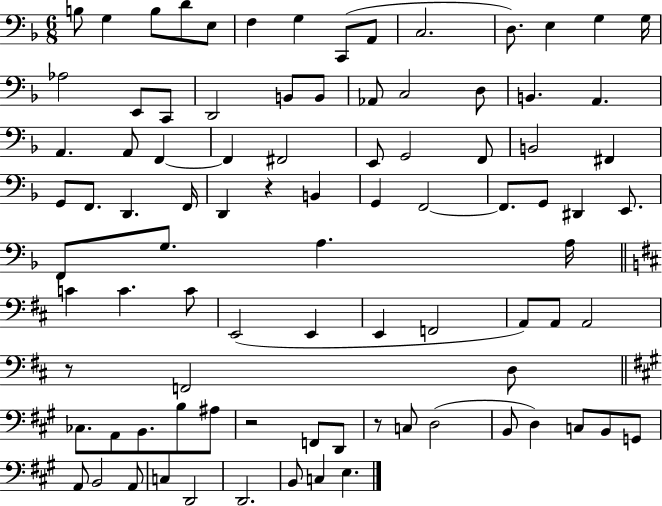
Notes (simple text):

B3/e G3/q B3/e D4/e E3/e F3/q G3/q C2/e A2/e C3/h. D3/e. E3/q G3/q G3/s Ab3/h E2/e C2/e D2/h B2/e B2/e Ab2/e C3/h D3/e B2/q. A2/q. A2/q. A2/e F2/q F2/q F#2/h E2/e G2/h F2/e B2/h F#2/q G2/e F2/e. D2/q. F2/s D2/q R/q B2/q G2/q F2/h F2/e. G2/e D#2/q E2/e. F2/e G3/e. A3/q. A3/s C4/q C4/q. C4/e E2/h E2/q E2/q F2/h A2/e A2/e A2/h R/e F2/h D3/e Cb3/e. A2/e B2/e. B3/e A#3/e R/h F2/e D2/e R/e C3/e D3/h B2/e D3/q C3/e B2/e G2/e A2/e B2/h A2/e C3/q D2/h D2/h. B2/e C3/q E3/q.